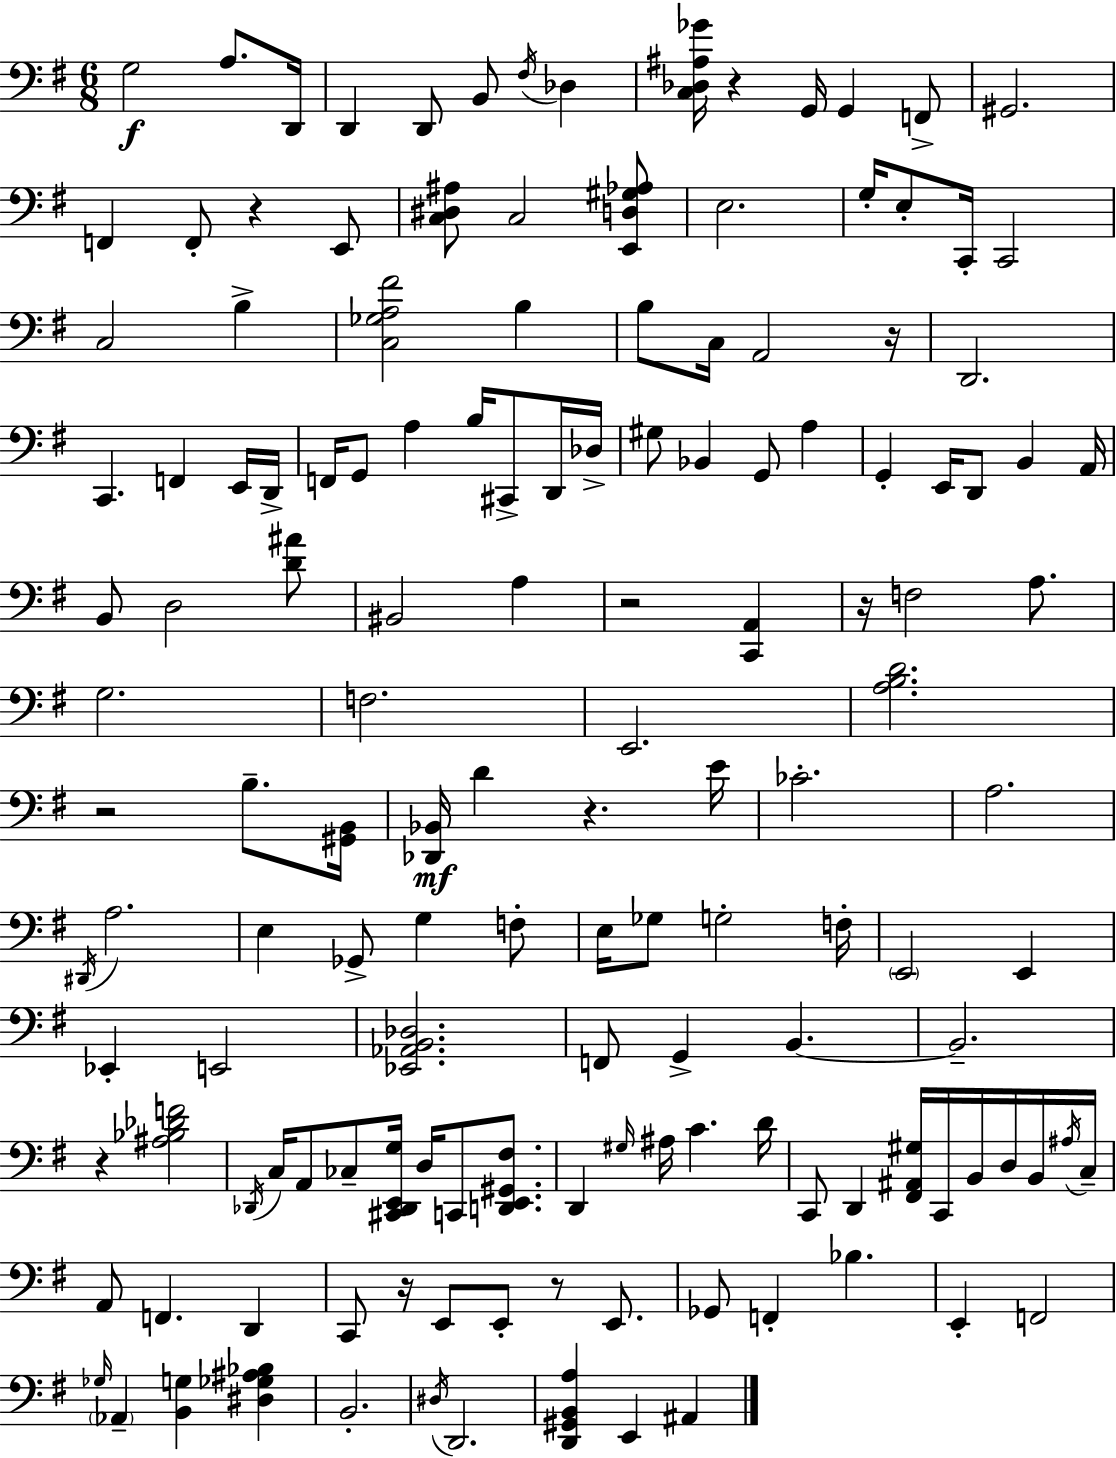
G3/h A3/e. D2/s D2/q D2/e B2/e {F#3/s} Db3/q [C3,Db3,A#3,Gb4]/s R/q G2/s G2/q F2/e G#2/h. F2/q F2/e R/q E2/e [C3,D#3,A#3]/e C3/h [E2,D3,G#3,Ab3]/e E3/h. G3/s E3/e C2/s C2/h C3/h B3/q [C3,Gb3,A3,F#4]/h B3/q B3/e C3/s A2/h R/s D2/h. C2/q. F2/q E2/s D2/s F2/s G2/e A3/q B3/s C#2/e D2/s Db3/s G#3/e Bb2/q G2/e A3/q G2/q E2/s D2/e B2/q A2/s B2/e D3/h [D4,A#4]/e B#2/h A3/q R/h [C2,A2]/q R/s F3/h A3/e. G3/h. F3/h. E2/h. [A3,B3,D4]/h. R/h B3/e. [G#2,B2]/s [Db2,Bb2]/s D4/q R/q. E4/s Cb4/h. A3/h. {D#2/s} A3/h. E3/q Gb2/e G3/q F3/e E3/s Gb3/e G3/h F3/s E2/h E2/q Eb2/q E2/h [Eb2,Ab2,B2,Db3]/h. F2/e G2/q B2/q. B2/h. R/q [A#3,Bb3,Db4,F4]/h {Db2/s} C3/s A2/e Cb3/e [C#2,Db2,E2,G3]/s D3/s C2/e [D2,E2,G#2,F#3]/e. D2/q {G#3/s} A#3/s C4/q. D4/s C2/e D2/q [F#2,A#2,G#3]/s C2/s B2/s D3/s B2/s {A#3/s} C3/s A2/e F2/q. D2/q C2/e R/s E2/e E2/e R/e E2/e. Gb2/e F2/q Bb3/q. E2/q F2/h {Gb3/s} Ab2/q [B2,G3]/q [D#3,Gb3,A#3,Bb3]/q B2/h. {D#3/s} D2/h. [D2,G#2,B2,A3]/q E2/q A#2/q